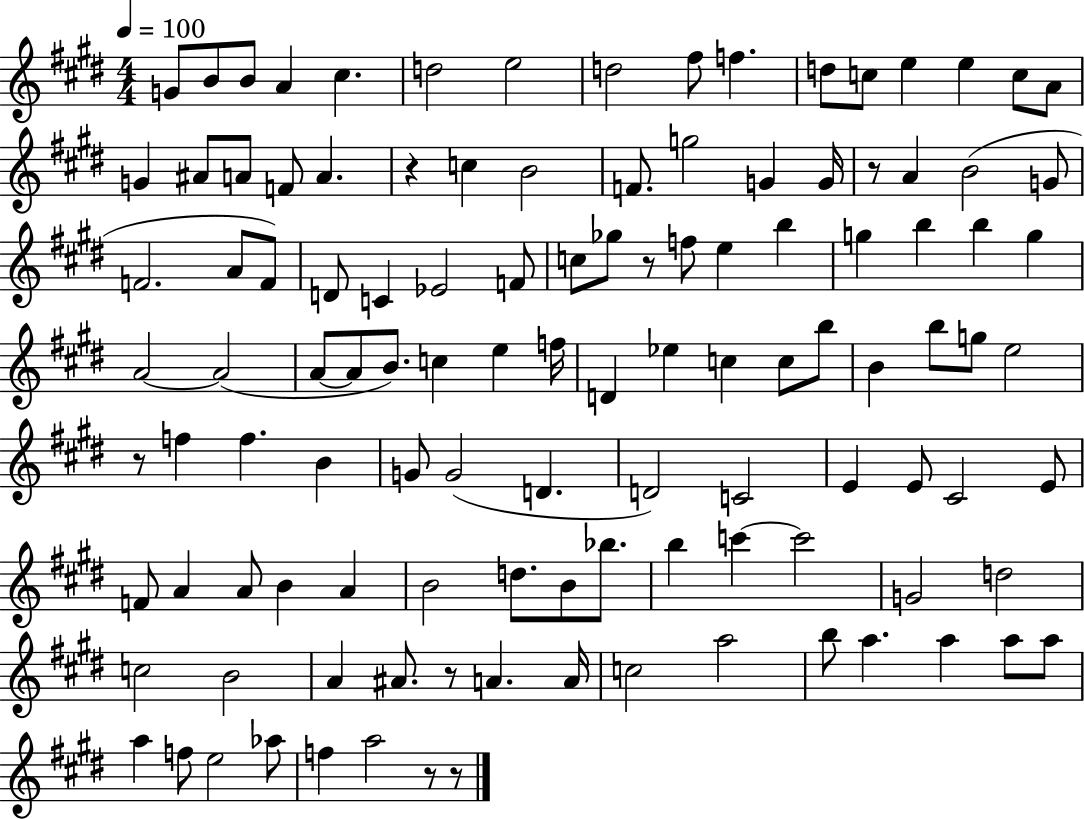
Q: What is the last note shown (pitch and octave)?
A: A5